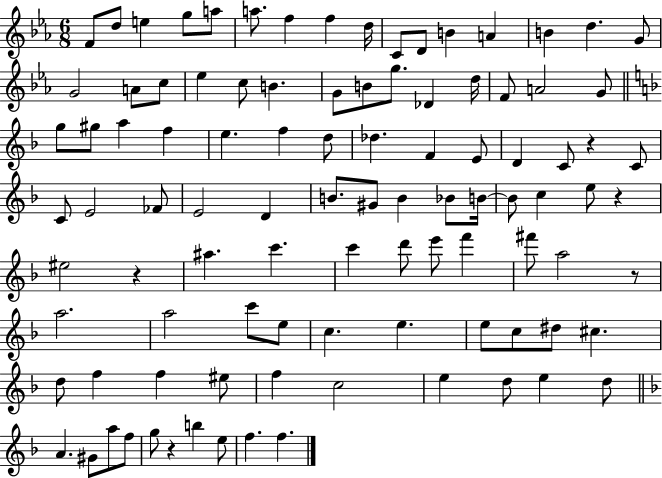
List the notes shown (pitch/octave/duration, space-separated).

F4/e D5/e E5/q G5/e A5/e A5/e. F5/q F5/q D5/s C4/e D4/e B4/q A4/q B4/q D5/q. G4/e G4/h A4/e C5/e Eb5/q C5/e B4/q. G4/e B4/e G5/e. Db4/q D5/s F4/e A4/h G4/e G5/e G#5/e A5/q F5/q E5/q. F5/q D5/e Db5/q. F4/q E4/e D4/q C4/e R/q C4/e C4/e E4/h Fb4/e E4/h D4/q B4/e. G#4/e B4/q Bb4/e B4/s B4/e C5/q E5/e R/q E#5/h R/q A#5/q. C6/q. C6/q D6/e E6/e F6/q F#6/e A5/h R/e A5/h. A5/h C6/e E5/e C5/q. E5/q. E5/e C5/e D#5/e C#5/q. D5/e F5/q F5/q E#5/e F5/q C5/h E5/q D5/e E5/q D5/e A4/q. G#4/e A5/e F5/e G5/e R/q B5/q E5/e F5/q. F5/q.